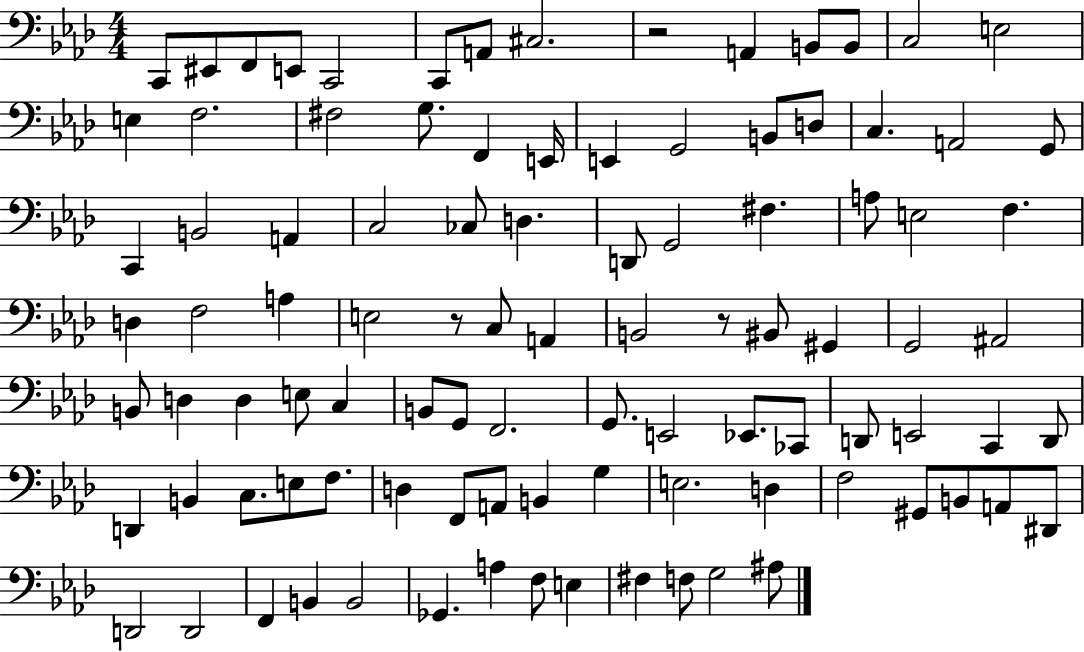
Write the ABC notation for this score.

X:1
T:
M:4/4
L:1/8
K:Ab clef=bass
C,, ^E,, F,, =E,, C,,4 | C,, =A,, ^C,6 | z4 =A,,2 =B,, =B,, | C,4 =E,4 |
=E,2 F,6 | ^F,4 G,3/2 =F,,2 =E,,/2 | =E,,2 G,,4 =B,, =D, | C,3 =A,,4 G,, |
C,,2 =B,,4 =A,,2 | C,4 _C, =D,3 | =D,, G,,4 ^F,3 | =A, =E,4 F,3 |
=D,2 F,4 =A,2 | =E,4 z C, =A,,2 | =B,,4 z ^B,, ^G,,2 | G,,4 ^A,,4 |
=B,, =D,2 =D,2 =E, C,2 | =B,, G,, F,,6 | G,,3/2 =E,,4 _E,,3/2 _C,, | =D,, =E,,4 C,,2 =D,, |
=D,,2 =B,,2 C,3/2 =E, F,3/2 | =D,2 F,, =A,, =B,,2 G,2 | =E,6 =D,2 | F,4 ^G,, =B,, =A,, ^D,, |
=D,,4 =D,,4 | F,,2 =B,,2 =B,,4 | _G,,3 =A,2 F, =E,2 | ^F,2 =F, G,4 ^A, |]